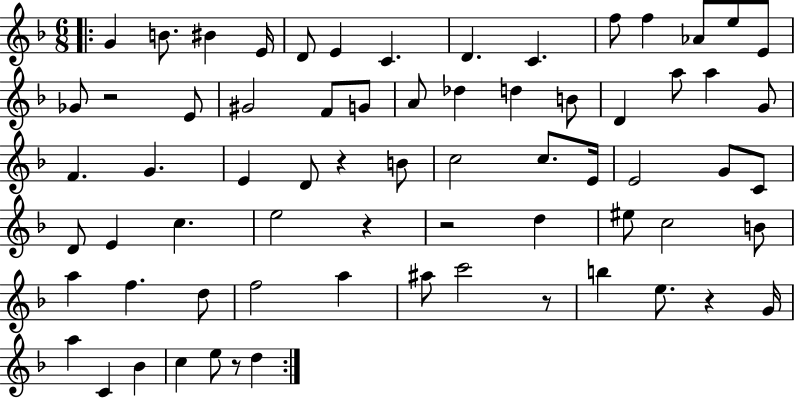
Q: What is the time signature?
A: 6/8